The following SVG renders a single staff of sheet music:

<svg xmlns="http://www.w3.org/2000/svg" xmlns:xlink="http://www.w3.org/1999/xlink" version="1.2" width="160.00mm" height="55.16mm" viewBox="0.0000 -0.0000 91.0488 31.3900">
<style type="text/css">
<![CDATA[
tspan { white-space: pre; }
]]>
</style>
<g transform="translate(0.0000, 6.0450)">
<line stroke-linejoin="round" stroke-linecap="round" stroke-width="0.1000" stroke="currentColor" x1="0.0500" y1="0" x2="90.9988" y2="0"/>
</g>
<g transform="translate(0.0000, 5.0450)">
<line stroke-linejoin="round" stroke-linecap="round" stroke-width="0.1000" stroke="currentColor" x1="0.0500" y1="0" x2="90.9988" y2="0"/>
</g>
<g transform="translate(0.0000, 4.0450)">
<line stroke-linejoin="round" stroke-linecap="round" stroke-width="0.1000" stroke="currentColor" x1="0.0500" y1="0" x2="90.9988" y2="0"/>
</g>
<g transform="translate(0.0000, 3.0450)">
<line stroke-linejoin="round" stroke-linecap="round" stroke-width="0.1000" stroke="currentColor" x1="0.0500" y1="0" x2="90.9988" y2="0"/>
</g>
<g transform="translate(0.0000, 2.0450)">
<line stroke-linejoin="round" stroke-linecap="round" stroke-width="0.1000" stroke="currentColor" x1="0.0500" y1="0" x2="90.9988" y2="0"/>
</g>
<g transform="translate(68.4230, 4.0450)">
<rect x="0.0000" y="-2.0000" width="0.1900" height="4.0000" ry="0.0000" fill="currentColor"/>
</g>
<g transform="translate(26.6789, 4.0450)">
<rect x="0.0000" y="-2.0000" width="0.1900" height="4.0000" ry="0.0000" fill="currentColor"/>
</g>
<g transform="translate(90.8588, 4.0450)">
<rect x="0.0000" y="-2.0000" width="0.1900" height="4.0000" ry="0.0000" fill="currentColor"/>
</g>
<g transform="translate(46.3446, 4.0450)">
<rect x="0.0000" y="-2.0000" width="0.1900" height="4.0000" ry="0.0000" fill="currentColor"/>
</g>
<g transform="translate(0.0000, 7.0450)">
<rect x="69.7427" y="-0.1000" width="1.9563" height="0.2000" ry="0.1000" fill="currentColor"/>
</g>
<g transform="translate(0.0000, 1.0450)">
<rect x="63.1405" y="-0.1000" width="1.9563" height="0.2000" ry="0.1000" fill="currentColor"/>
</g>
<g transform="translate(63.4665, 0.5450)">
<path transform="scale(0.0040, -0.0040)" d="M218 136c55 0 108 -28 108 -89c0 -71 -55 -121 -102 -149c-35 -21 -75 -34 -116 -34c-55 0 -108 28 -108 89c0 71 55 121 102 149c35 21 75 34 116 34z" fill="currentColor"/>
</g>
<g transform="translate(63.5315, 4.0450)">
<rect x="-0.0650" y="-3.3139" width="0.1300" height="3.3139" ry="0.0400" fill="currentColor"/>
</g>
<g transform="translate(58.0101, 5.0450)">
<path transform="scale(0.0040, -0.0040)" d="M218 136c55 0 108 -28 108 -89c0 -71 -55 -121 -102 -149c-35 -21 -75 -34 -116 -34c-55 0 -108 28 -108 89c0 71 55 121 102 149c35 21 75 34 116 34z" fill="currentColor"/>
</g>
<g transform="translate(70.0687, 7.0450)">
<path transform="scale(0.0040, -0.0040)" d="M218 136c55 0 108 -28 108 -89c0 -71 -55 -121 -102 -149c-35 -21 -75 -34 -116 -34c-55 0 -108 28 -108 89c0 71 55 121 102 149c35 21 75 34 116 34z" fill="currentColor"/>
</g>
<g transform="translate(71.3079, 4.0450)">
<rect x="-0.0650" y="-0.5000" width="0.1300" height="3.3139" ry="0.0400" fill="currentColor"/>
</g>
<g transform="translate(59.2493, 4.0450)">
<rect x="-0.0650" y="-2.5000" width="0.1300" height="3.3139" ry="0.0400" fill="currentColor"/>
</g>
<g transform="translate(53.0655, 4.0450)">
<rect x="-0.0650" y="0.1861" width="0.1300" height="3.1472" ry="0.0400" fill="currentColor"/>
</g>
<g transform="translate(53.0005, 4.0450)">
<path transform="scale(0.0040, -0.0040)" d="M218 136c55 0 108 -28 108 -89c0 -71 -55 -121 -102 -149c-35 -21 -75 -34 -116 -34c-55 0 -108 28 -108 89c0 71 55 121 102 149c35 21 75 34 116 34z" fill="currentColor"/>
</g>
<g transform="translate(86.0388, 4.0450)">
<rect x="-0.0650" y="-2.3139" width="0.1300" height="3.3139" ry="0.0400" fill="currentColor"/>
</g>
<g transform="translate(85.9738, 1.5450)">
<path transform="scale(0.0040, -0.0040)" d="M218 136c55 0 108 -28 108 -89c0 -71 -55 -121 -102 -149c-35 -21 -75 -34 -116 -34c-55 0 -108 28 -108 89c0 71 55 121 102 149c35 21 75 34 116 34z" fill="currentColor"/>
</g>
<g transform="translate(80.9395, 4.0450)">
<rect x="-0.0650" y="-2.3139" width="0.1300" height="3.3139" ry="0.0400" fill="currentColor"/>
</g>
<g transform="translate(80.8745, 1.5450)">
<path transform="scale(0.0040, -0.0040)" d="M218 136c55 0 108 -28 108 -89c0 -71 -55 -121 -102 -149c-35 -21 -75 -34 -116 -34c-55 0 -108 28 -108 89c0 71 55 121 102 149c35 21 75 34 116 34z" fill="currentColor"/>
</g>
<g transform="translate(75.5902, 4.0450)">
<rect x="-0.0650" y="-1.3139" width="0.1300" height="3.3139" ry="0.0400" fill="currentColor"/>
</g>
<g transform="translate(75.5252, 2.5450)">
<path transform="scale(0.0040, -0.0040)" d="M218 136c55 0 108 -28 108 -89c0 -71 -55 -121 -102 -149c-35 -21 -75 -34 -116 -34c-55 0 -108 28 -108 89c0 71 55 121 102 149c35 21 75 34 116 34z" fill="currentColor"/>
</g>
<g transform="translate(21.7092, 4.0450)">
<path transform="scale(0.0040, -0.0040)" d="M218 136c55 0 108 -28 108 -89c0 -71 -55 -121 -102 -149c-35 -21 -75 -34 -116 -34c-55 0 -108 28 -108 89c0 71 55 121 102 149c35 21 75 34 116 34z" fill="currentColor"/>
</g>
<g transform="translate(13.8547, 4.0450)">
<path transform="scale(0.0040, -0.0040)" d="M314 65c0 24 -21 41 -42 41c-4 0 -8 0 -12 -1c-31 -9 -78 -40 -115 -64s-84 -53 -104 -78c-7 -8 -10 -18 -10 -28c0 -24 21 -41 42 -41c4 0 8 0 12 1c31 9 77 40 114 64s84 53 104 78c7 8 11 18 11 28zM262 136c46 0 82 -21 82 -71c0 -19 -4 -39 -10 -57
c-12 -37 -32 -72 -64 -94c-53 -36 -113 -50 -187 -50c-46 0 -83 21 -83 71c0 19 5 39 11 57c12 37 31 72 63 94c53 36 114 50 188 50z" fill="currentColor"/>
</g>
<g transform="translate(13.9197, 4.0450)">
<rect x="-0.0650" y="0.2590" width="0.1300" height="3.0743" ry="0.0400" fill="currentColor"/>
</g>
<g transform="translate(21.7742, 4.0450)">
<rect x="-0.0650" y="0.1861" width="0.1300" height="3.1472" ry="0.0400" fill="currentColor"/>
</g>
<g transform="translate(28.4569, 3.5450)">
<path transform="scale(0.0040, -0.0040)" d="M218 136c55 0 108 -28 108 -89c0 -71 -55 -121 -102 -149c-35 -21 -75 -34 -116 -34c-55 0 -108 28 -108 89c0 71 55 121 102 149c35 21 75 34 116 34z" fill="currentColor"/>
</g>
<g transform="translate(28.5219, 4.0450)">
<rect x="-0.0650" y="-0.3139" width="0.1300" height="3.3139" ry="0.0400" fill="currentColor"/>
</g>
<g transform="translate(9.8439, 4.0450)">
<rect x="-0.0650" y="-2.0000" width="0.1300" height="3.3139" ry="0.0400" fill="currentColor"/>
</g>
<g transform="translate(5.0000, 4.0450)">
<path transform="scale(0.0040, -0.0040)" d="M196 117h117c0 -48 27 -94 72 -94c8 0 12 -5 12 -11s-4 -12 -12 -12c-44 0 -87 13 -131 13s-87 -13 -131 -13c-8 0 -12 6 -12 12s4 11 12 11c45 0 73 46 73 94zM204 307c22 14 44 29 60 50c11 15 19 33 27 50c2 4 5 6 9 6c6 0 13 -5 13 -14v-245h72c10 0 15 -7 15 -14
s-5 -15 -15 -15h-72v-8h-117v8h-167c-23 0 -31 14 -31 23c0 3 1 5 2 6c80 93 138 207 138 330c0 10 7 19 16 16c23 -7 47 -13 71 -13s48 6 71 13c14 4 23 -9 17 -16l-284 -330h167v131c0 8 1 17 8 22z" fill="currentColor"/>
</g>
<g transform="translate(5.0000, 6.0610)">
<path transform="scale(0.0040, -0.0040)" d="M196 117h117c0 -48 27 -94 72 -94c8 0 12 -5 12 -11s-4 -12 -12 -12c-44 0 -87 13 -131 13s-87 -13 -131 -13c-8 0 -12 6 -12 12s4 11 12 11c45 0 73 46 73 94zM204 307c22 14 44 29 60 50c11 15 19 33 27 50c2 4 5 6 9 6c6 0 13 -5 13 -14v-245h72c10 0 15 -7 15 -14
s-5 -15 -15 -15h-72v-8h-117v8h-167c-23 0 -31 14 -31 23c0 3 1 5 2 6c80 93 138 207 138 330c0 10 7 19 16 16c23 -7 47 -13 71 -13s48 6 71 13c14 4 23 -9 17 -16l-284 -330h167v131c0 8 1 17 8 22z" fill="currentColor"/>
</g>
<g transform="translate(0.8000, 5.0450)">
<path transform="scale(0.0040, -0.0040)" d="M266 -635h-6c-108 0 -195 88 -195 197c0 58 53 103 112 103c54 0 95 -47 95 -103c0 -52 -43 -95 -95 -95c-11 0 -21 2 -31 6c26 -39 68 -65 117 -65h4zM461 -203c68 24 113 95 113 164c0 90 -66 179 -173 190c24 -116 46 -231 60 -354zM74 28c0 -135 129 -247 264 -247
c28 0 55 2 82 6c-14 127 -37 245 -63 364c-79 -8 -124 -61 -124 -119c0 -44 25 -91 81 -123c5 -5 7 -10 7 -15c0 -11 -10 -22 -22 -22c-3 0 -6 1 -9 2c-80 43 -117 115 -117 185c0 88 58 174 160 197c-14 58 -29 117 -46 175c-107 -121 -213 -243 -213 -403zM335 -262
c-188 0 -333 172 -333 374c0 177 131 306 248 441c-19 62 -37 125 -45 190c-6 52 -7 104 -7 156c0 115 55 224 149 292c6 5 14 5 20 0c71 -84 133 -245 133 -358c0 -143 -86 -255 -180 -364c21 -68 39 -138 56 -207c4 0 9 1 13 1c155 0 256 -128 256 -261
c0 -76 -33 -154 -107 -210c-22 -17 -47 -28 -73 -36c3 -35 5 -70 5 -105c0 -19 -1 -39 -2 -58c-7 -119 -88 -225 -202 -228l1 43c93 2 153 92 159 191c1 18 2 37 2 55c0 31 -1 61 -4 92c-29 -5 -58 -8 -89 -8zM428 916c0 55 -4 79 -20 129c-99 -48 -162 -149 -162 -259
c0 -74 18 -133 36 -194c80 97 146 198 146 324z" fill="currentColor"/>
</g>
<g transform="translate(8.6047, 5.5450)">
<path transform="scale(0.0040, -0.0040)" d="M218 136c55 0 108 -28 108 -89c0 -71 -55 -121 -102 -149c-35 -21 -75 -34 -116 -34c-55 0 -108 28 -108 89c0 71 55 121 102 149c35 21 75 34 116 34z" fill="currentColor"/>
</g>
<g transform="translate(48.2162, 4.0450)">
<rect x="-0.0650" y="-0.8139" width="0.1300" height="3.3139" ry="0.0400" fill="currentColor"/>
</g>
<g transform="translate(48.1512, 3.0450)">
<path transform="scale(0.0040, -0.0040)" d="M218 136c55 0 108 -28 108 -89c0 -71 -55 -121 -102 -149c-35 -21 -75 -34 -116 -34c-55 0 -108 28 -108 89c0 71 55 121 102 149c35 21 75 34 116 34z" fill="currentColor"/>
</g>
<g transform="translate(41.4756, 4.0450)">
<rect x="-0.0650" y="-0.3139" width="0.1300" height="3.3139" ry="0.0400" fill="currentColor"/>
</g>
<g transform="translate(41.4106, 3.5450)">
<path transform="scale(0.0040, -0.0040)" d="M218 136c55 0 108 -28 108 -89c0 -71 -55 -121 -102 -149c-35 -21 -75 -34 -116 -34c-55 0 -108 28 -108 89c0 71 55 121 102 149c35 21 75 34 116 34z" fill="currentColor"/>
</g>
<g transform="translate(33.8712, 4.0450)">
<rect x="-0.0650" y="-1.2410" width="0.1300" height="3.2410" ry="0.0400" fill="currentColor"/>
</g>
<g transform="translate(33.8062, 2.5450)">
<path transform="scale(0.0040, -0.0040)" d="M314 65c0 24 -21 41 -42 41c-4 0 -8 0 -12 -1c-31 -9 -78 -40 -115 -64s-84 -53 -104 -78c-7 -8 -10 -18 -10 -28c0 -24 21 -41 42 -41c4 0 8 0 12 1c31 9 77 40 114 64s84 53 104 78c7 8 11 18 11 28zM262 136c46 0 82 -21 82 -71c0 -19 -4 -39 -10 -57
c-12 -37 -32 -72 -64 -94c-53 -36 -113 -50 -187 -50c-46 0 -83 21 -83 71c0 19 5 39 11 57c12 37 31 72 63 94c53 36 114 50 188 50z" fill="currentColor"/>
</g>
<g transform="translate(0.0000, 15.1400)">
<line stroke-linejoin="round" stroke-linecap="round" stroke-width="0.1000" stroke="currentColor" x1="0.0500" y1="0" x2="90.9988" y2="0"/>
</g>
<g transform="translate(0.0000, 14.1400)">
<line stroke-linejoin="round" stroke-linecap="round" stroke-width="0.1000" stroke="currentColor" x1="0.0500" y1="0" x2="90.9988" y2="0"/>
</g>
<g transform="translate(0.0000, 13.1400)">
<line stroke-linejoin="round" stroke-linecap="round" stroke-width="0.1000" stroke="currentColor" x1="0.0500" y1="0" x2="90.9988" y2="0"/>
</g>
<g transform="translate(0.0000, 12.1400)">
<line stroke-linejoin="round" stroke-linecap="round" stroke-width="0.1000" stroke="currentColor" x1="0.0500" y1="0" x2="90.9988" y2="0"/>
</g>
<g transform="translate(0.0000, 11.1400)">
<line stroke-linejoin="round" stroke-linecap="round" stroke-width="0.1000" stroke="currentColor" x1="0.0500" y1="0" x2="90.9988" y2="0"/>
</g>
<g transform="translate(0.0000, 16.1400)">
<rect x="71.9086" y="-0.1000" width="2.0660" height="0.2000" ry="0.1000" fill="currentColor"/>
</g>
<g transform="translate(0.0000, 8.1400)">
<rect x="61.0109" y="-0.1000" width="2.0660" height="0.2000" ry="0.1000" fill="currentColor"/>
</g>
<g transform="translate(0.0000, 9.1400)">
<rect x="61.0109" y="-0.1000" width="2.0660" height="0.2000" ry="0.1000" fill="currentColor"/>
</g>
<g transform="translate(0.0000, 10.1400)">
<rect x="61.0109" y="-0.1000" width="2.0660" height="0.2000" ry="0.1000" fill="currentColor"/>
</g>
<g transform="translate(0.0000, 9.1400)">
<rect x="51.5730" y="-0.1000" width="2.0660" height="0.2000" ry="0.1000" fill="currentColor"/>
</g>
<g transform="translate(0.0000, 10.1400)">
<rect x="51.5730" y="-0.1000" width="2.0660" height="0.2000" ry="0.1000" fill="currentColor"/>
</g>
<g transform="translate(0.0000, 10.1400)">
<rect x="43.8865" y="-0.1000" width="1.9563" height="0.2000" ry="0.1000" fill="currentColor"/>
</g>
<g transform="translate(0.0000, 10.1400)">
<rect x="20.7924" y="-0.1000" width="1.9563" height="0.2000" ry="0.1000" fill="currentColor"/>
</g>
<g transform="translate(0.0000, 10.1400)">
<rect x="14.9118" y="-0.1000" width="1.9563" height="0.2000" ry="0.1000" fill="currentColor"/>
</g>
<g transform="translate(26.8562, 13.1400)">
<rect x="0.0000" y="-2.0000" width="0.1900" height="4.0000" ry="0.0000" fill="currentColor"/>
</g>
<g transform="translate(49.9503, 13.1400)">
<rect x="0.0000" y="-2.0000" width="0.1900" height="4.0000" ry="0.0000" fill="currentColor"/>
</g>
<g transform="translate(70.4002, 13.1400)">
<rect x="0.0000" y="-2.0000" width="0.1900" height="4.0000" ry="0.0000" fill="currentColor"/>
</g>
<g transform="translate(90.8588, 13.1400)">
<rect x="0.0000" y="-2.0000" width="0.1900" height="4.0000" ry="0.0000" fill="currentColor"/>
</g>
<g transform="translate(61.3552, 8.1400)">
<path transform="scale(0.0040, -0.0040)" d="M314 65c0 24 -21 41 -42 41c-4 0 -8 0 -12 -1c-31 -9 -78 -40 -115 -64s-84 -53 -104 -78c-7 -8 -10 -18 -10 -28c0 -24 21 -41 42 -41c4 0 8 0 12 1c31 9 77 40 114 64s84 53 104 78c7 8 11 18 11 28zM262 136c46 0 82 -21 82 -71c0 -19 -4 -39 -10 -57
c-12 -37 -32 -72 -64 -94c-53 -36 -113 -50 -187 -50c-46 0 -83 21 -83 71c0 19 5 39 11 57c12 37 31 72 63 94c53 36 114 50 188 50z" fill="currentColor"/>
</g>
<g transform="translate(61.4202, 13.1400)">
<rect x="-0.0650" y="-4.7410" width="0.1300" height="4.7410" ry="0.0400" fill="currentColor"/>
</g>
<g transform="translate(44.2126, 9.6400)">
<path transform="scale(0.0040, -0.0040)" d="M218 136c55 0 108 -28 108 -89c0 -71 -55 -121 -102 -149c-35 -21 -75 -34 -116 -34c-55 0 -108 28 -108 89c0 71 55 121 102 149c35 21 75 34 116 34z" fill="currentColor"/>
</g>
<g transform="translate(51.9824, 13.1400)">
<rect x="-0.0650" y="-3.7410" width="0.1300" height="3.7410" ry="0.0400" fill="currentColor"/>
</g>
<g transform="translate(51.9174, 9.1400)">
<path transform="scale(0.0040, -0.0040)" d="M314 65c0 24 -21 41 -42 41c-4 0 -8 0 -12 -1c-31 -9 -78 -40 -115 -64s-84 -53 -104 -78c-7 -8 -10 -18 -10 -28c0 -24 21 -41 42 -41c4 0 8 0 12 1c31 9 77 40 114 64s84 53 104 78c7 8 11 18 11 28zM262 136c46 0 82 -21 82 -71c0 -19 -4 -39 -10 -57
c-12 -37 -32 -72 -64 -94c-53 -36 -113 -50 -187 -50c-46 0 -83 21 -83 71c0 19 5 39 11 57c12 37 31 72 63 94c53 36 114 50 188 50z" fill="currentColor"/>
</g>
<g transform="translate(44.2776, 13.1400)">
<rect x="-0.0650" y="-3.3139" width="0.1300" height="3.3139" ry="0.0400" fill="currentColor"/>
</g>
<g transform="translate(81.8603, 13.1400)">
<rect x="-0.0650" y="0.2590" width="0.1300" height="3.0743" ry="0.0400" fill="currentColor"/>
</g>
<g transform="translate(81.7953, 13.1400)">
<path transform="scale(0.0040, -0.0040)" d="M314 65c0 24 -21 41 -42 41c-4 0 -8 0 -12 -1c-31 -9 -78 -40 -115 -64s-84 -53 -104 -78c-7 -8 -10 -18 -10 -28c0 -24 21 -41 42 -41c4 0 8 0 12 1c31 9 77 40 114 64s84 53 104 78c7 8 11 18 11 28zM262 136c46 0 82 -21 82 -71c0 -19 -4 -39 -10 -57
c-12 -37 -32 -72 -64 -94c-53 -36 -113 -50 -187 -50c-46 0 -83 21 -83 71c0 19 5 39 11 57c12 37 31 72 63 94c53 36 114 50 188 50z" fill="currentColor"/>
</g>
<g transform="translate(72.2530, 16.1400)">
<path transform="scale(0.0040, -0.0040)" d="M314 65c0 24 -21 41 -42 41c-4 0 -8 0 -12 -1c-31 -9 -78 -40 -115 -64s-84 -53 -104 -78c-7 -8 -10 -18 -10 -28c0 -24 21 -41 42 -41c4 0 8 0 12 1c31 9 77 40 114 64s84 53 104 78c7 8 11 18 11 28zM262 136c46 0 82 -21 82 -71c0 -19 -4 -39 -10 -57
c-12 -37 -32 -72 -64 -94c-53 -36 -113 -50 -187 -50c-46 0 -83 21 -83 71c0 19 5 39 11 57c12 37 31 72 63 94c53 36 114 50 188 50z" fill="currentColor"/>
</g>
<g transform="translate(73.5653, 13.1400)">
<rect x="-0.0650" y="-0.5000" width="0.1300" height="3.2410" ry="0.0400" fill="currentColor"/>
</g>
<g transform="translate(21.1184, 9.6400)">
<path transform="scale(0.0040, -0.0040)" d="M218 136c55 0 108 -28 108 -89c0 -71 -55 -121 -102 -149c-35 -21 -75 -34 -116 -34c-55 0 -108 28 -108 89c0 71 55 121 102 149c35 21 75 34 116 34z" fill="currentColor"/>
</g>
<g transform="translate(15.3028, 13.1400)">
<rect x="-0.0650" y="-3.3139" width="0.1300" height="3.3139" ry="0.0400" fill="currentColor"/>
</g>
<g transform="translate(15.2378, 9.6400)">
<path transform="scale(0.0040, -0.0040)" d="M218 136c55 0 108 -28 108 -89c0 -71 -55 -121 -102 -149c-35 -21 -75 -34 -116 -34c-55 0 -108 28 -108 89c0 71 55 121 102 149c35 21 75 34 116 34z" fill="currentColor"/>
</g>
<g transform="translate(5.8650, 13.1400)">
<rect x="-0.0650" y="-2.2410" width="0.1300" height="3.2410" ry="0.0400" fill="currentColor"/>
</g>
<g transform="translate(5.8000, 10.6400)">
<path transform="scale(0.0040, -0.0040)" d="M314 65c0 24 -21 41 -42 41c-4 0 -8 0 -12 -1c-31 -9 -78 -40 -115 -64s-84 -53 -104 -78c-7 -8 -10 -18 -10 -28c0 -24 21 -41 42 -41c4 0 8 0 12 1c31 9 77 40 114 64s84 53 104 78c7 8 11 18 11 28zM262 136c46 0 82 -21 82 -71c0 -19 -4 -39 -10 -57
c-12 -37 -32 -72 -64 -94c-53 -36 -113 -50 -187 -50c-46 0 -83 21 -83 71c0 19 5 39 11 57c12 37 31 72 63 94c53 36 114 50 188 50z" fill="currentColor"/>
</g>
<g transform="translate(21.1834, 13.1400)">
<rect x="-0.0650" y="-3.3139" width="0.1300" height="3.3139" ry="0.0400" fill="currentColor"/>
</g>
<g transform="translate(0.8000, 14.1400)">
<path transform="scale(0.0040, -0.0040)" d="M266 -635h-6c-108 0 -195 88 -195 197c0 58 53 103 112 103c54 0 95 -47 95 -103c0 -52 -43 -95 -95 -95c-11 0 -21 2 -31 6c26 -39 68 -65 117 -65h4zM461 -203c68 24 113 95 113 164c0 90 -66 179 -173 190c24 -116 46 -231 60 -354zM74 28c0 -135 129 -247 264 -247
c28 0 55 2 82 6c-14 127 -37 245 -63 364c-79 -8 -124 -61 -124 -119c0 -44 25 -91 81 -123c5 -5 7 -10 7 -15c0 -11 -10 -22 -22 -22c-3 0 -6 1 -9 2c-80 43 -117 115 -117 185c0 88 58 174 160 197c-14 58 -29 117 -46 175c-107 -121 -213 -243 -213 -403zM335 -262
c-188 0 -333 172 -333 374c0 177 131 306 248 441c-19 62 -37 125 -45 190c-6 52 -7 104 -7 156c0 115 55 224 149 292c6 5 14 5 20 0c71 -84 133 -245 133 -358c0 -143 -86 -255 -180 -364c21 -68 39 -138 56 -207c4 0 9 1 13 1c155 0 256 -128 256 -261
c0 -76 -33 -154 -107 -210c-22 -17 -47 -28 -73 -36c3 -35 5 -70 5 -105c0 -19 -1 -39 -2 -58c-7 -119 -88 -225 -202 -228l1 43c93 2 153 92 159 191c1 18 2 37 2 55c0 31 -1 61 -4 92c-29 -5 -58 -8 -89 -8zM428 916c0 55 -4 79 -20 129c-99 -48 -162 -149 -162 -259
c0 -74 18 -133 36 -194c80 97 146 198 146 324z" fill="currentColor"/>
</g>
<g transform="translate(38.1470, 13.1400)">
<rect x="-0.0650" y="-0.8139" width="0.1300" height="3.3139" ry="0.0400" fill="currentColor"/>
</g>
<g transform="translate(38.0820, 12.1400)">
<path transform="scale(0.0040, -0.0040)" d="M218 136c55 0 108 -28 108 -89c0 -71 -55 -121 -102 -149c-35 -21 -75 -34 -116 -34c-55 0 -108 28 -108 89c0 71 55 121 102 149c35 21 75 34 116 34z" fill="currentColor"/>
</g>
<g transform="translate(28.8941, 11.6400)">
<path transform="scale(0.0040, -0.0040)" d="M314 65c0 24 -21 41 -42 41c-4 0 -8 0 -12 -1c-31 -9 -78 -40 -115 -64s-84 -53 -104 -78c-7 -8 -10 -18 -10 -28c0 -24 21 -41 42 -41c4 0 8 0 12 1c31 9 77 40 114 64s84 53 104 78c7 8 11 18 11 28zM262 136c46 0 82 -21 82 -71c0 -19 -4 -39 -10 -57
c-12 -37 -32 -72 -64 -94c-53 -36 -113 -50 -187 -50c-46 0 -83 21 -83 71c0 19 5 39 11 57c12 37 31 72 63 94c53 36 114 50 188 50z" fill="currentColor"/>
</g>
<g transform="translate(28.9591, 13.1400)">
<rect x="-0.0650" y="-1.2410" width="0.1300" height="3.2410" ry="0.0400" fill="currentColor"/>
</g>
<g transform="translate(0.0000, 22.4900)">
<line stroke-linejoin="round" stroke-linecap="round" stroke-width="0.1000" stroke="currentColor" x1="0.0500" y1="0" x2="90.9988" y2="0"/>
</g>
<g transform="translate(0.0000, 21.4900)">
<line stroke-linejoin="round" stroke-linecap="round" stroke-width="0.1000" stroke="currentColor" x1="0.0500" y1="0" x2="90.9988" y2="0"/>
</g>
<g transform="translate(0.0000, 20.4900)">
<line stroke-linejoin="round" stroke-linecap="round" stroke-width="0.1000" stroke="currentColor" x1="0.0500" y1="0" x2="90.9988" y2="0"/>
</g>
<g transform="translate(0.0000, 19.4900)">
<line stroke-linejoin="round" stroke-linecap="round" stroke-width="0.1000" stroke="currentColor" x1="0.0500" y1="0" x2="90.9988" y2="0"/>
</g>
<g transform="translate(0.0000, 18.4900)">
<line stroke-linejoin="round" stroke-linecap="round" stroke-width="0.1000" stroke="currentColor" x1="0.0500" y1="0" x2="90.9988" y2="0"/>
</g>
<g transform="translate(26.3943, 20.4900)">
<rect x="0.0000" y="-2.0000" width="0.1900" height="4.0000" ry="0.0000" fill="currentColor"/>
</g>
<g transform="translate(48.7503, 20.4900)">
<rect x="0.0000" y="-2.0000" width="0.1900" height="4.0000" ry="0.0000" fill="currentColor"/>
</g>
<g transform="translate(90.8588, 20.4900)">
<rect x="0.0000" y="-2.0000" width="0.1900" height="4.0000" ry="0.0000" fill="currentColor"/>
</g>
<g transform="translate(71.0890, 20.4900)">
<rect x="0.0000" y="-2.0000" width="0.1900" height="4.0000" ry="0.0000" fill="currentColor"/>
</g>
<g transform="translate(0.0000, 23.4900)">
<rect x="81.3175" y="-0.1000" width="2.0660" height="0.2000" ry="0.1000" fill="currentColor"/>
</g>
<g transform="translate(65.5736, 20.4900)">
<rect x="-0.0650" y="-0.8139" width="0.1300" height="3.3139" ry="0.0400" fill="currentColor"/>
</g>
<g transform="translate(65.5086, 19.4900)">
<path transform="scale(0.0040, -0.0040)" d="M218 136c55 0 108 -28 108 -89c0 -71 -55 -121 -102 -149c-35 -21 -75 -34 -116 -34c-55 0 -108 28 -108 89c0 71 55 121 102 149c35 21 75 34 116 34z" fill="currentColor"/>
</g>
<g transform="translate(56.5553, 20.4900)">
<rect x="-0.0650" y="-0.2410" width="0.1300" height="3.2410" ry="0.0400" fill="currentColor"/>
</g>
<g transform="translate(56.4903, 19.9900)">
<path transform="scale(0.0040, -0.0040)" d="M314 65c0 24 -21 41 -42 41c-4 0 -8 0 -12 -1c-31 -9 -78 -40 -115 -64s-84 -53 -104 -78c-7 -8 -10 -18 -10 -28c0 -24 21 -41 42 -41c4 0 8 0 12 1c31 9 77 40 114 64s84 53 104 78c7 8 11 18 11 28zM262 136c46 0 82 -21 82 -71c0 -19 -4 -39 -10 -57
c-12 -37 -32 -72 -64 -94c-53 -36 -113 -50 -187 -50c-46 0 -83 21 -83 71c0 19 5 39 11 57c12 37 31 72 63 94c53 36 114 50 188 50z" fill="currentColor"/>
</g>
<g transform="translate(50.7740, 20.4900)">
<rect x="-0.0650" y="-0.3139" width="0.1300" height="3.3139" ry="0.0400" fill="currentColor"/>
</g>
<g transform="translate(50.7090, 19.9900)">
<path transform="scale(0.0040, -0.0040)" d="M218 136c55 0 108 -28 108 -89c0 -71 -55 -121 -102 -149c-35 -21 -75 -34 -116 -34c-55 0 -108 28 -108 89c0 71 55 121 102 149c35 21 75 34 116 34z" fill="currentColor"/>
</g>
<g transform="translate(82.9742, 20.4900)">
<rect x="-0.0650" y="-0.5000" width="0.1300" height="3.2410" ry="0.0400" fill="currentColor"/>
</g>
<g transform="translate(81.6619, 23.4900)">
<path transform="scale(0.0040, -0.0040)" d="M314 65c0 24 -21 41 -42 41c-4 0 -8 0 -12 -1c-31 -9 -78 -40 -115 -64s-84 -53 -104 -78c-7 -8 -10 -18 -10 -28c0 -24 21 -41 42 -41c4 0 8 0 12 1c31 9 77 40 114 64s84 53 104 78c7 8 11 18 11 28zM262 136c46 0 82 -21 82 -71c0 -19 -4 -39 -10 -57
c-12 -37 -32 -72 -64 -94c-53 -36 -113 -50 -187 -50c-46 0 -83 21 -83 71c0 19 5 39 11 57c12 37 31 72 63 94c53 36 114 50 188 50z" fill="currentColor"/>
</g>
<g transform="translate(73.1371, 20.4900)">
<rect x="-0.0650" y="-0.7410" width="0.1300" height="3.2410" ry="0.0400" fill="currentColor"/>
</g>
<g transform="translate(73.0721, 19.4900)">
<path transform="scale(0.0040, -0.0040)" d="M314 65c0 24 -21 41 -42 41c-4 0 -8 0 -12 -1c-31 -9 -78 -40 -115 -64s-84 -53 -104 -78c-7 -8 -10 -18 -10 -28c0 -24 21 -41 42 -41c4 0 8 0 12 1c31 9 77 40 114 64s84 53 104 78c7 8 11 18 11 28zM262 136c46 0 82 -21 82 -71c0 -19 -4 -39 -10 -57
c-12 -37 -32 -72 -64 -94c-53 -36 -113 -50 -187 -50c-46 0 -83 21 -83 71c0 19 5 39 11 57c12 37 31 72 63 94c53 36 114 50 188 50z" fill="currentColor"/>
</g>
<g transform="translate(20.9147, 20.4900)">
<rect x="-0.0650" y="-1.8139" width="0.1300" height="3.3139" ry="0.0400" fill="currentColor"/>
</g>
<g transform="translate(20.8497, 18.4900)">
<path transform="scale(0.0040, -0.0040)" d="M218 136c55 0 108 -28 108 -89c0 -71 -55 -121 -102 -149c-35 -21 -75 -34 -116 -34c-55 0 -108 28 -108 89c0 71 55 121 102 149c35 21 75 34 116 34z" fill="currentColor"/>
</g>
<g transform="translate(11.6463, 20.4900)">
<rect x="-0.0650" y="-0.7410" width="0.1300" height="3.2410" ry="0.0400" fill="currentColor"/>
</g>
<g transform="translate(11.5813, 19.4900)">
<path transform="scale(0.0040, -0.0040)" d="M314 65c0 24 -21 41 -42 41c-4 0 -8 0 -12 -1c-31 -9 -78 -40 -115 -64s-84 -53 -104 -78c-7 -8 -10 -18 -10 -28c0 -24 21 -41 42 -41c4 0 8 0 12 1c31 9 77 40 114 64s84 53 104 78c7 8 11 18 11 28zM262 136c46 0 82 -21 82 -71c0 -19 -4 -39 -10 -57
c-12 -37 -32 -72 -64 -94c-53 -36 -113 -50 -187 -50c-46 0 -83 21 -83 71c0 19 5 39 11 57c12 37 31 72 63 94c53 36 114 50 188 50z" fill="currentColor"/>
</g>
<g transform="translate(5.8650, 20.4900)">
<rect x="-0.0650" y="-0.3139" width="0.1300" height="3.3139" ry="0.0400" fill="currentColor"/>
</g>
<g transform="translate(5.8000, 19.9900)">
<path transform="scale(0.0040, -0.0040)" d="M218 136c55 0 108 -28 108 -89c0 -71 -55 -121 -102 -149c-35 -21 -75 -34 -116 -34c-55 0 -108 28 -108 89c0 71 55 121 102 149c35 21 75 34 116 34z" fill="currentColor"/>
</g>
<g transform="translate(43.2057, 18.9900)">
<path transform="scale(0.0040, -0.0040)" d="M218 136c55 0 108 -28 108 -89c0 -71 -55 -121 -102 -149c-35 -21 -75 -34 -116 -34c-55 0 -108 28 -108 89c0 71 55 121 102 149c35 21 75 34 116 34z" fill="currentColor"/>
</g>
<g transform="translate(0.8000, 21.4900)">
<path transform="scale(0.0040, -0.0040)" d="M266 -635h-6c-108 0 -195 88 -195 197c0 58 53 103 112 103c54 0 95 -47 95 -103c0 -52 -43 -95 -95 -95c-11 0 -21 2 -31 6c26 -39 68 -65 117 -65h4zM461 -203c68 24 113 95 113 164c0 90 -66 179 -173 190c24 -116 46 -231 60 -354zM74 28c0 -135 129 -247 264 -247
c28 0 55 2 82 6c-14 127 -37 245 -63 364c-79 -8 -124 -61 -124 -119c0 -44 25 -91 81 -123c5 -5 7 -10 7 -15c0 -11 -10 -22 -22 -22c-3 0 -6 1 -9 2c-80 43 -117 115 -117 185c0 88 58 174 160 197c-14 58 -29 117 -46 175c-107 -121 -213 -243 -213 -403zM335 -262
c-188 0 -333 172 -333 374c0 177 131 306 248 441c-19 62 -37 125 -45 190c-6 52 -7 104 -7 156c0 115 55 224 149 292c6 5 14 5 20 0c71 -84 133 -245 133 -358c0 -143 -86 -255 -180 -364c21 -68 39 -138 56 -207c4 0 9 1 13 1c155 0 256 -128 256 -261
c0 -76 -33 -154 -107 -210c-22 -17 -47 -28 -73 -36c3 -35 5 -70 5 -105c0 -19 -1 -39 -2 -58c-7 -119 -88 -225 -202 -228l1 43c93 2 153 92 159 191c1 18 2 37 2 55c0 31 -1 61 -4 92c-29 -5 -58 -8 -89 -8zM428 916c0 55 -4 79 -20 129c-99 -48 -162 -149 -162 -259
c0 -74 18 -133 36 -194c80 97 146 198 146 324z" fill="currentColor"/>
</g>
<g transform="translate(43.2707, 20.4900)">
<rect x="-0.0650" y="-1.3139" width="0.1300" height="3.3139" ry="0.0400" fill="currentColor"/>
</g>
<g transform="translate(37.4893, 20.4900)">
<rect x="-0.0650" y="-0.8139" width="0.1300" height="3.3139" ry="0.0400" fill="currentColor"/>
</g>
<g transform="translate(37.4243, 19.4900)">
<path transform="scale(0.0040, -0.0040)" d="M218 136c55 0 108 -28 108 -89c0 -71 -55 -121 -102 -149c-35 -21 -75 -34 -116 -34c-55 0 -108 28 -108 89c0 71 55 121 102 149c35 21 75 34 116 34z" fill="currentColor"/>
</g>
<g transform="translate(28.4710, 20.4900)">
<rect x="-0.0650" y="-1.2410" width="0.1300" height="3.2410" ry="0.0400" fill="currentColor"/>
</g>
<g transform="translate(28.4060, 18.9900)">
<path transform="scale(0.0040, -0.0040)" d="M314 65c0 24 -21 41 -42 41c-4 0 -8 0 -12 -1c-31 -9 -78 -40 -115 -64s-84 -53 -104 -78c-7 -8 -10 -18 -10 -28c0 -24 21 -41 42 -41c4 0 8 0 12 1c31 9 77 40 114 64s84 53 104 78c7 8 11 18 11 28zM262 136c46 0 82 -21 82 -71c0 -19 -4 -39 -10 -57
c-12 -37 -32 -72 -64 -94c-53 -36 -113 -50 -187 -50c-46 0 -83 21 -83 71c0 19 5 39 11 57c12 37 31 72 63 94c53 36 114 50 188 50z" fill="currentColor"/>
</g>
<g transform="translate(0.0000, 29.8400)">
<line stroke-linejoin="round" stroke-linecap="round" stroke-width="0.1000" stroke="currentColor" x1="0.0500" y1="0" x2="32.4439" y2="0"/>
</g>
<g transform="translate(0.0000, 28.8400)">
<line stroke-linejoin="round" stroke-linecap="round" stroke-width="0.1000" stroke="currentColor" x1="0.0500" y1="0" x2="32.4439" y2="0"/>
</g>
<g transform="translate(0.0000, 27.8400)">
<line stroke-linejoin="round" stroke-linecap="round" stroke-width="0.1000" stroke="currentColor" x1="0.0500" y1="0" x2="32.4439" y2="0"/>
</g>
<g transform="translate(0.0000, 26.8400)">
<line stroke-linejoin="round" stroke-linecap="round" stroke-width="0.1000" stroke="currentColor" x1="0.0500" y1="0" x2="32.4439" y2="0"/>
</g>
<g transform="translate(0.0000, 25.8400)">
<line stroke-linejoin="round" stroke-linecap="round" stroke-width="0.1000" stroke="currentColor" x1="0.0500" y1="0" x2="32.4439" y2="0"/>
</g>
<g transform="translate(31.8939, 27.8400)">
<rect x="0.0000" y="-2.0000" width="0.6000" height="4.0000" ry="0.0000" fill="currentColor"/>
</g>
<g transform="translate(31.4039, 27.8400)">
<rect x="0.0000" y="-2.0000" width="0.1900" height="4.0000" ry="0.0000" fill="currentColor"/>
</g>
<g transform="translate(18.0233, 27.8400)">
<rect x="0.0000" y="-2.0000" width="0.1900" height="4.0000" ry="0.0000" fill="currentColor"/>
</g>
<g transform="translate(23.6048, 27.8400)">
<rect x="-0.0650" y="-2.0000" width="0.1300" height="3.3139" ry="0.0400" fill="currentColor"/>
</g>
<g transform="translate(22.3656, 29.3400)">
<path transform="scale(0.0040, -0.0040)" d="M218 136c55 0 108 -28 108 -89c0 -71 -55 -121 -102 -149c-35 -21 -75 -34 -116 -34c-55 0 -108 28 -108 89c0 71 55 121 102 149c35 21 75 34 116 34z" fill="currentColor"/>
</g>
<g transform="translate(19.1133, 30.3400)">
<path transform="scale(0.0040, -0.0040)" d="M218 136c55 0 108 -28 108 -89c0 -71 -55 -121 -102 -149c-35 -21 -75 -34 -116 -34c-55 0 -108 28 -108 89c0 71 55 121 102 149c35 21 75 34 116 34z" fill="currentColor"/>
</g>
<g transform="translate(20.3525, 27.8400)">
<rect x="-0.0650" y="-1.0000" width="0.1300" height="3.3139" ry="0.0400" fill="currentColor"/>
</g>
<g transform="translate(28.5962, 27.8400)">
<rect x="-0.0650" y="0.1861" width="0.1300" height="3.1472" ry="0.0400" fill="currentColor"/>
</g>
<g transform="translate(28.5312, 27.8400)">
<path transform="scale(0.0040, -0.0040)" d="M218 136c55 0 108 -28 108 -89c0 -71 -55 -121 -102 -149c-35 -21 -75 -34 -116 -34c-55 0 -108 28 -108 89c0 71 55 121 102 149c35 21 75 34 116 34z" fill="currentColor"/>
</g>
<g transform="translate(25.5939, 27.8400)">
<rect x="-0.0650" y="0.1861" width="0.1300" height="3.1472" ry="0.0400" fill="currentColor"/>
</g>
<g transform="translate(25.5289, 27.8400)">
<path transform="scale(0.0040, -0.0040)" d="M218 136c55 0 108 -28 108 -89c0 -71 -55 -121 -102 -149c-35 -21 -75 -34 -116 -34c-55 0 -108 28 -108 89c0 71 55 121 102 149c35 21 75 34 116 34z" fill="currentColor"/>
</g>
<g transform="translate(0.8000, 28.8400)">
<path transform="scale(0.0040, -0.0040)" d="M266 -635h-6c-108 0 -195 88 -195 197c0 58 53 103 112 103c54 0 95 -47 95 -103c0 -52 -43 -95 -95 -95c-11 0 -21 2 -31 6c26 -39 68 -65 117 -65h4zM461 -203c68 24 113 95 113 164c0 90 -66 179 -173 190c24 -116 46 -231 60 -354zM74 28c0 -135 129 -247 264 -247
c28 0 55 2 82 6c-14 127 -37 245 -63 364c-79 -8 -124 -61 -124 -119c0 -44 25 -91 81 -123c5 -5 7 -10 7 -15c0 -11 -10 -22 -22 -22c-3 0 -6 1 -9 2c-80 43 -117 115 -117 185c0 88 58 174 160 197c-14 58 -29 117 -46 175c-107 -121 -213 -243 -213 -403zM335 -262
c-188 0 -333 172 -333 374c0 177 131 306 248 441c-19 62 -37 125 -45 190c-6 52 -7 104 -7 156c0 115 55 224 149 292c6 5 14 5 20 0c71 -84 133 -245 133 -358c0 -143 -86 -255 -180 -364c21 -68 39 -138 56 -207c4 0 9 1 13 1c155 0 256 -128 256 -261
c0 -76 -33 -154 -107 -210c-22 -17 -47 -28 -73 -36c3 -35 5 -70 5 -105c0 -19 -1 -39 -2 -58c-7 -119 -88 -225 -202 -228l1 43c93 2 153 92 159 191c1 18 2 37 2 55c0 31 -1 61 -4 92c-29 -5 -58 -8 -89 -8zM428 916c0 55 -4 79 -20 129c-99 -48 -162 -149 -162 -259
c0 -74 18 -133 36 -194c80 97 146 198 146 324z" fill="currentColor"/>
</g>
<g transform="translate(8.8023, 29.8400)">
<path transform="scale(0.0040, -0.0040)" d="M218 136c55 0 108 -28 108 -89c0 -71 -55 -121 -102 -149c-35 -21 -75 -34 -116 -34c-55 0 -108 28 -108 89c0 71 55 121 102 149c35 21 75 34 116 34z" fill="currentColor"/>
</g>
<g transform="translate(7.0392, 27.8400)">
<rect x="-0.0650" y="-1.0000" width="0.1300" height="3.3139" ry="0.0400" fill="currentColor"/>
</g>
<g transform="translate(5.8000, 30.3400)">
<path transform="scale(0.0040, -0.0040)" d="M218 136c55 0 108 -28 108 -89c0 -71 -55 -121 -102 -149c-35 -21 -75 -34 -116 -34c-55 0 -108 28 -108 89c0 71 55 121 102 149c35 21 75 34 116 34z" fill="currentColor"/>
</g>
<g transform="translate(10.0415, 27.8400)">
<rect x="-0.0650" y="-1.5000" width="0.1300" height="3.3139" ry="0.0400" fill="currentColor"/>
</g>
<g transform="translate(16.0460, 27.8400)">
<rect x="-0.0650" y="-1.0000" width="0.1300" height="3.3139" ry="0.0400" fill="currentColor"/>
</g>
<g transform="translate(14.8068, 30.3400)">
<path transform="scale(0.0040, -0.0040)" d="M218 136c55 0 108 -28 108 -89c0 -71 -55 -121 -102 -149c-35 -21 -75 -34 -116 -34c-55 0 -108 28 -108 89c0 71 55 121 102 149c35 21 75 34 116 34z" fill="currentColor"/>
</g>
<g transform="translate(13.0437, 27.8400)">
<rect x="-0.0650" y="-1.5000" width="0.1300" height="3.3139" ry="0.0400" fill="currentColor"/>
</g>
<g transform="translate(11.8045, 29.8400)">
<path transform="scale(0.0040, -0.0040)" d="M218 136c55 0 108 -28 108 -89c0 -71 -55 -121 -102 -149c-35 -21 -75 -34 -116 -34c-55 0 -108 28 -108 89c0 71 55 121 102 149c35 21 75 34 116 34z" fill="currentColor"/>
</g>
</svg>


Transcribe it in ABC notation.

X:1
T:
M:4/4
L:1/8
K:C
F2 B4 B2 | c2 e4 c2 | d2 B2 G2 b2 | C2 e2 g2 g2 |
g4 b2 b2 | e4 d2 b2 | c'4 e'4 | C4 B4 |
c2 d4 f2 | e4 d2 e2 | c2 c4 d2 | d4 C4 |
D2 E2 E2 D2 | D2 F2 B2 B2 |]